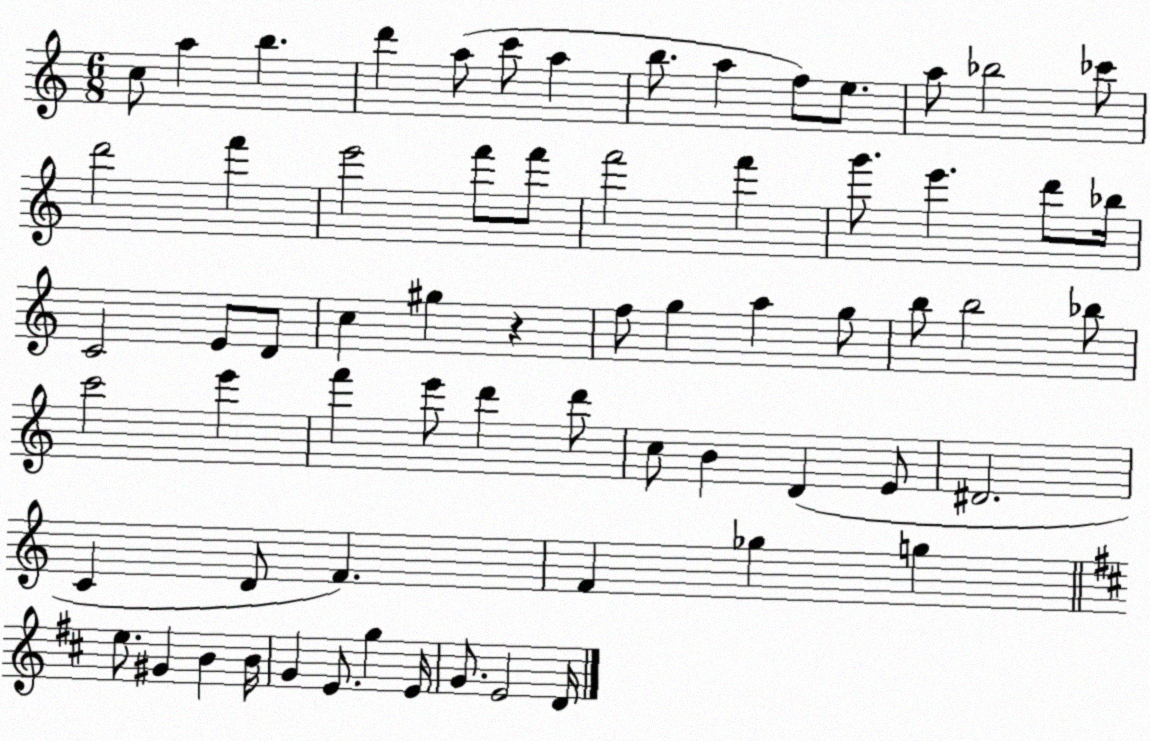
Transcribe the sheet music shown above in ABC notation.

X:1
T:
M:6/8
L:1/8
K:C
c a2 b3 | d'2 (a c' a2 | b3/2 a2 f) e3/2 | a _b4 _c' |
d'4 f'2 | e'4 f' f' | f'4 f'2 | g'3/2 e'3 d' _b/2 |
C4 E D | c2 ^g2 z2 | f g2 a2 g | b b4 _b |
c'4 e'2 | f'2 e' d'2 d' | c B2 (D2 E | ^D6 |
C2 D F3) | F2 _g2 =g2 ||
K:Bm
e3/2 ^G2 B2 B/2 | G2 E3/2 g2 E/2 | G3/2 E4 D/2 |]